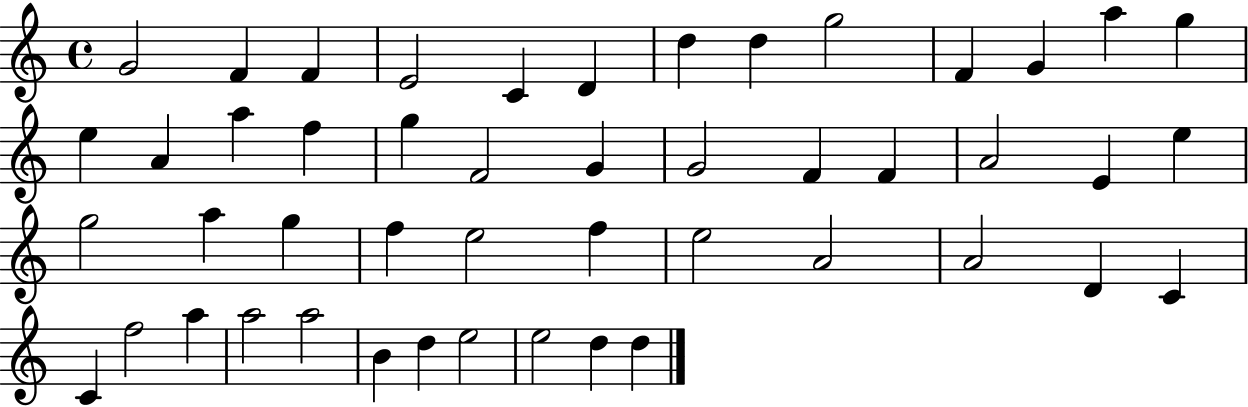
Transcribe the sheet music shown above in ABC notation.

X:1
T:
M:C
L:1/8
K:C
G4 F2 F2 | E4 C2 D2 | d2 d2 g4 | F2 G2 a2 g2 |
e2 A2 a2 f2 | g2 F4 G2 | G4 F2 F2 | A4 E2 e2 |
g4 a2 g2 | f2 e4 f2 | e4 A4 | A4 D2 C2 |
C2 f4 a2 | a4 a4 | B2 d2 e4 | e4 d2 d2 |]